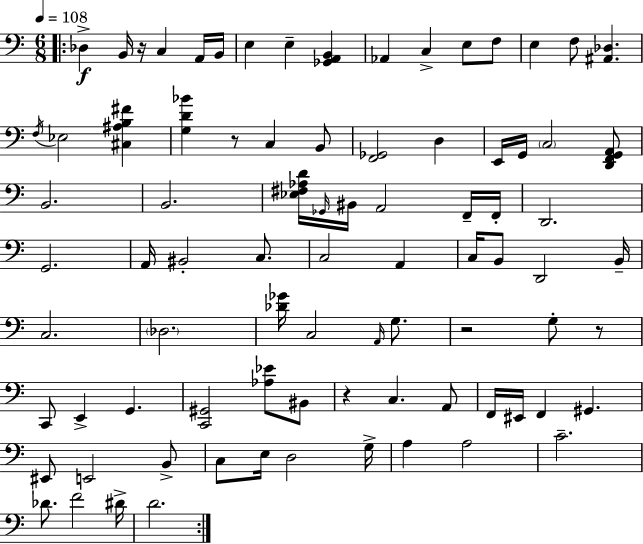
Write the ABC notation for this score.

X:1
T:
M:6/8
L:1/8
Q:1/4=108
K:C clef=bass
|: !f!!accent!_D,2 B,,/2 z/2 C,2 A,,/2 B,,/2 | E,2 !tenuto!E,2 [_G,,A,,B,,]2 | _A,,2 !accent!C,2 E, F, | E,2 F, [^A,,_D,]3 |
{/F,/2} _E,4 [^C,^A,B,^F]2 | [G,D_B]2 z C,2 =B,, | [F,,_G,,]4 D,2 | E,,/2 G,,/2 C,4 [D,,F,,G,,A,,] |
B,,6 | B,,6 | [_E,^F,_A,D]/2 {_G,,/2} ^B,,/2 =A,,4 !tenuto!=F,,/2 .=F,,/2 | D,,6 |
G,,6 | A,,/2 .^B,,4 C,3/2 | C,4 A,,2 | C,/2 B,, D,,4 !tenuto!B,,/2 |
C,6 | _D,6 | [_D_G]/2 C,4 {A,,/2} =G,3/2 | z4 .G, z |
C,, !accent!E,,2 G,,3 | [C,,^G,,]4 [_A,_E] ^B,, | z2 C,3 A,, | F,,/2 ^E,,/2 F,,2 ^G,,3 |
^E,, =E,,4 !accent!B,, | C, E,/2 D,4 !accent!G,/2 | A,2 A,4 | !tenuto!C6 |
_D3/2 F4 !accent!^D/2 | D6 :|